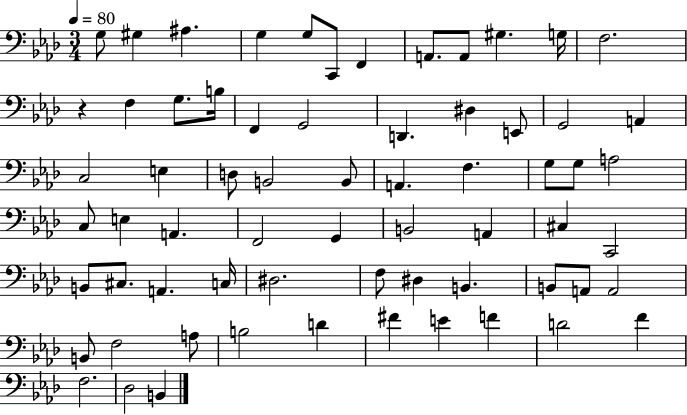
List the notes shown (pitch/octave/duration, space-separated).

G3/e G#3/q A#3/q. G3/q G3/e C2/e F2/q A2/e. A2/e G#3/q. G3/s F3/h. R/q F3/q G3/e. B3/s F2/q G2/h D2/q. D#3/q E2/e G2/h A2/q C3/h E3/q D3/e B2/h B2/e A2/q. F3/q. G3/e G3/e A3/h C3/e E3/q A2/q. F2/h G2/q B2/h A2/q C#3/q C2/h B2/e C#3/e. A2/q. C3/s D#3/h. F3/e D#3/q B2/q. B2/e A2/e A2/h B2/e F3/h A3/e B3/h D4/q F#4/q E4/q F4/q D4/h F4/q F3/h. Db3/h B2/q